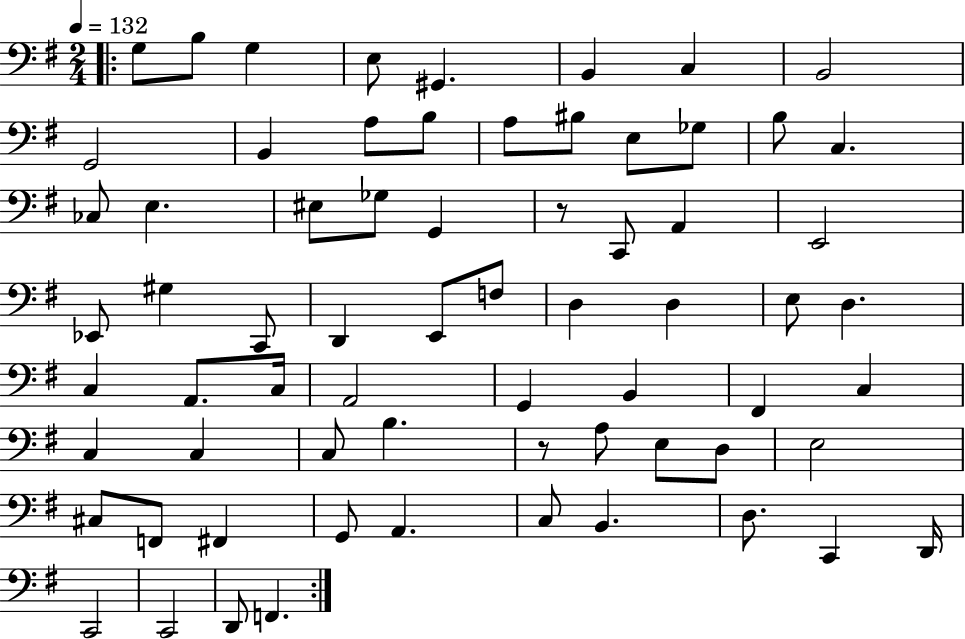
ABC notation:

X:1
T:
M:2/4
L:1/8
Q:1/4=132
K:G clef=bass
|: G, B, G,2 | E, ^G,,3 | B,,2 C,2 | B,,4 |
G,,4 | B,,2 A, B, | A, ^B, E, _G, | B, C,3 |
_C, E,3 | ^E, _G, =G,,2 | z C,, A,,2 | E,,4 |
_E,, ^G,2 C,, | D,,2 E,, =F, | D,2 D,2 | E, D,3 |
C,2 A,,3/2 C,/2 | A,,4 | G,,2 B,,2 | F,,2 C,2 |
C,2 C,2 | C, B,3 | z A, E, D, | E,4 |
^C, =F,, ^F,,2 | G,, A,,3 | C, B,,3 | D,3/2 C,,2 D,,/2 |
C,,4 | C,,4 | D,, =F,,3 :|